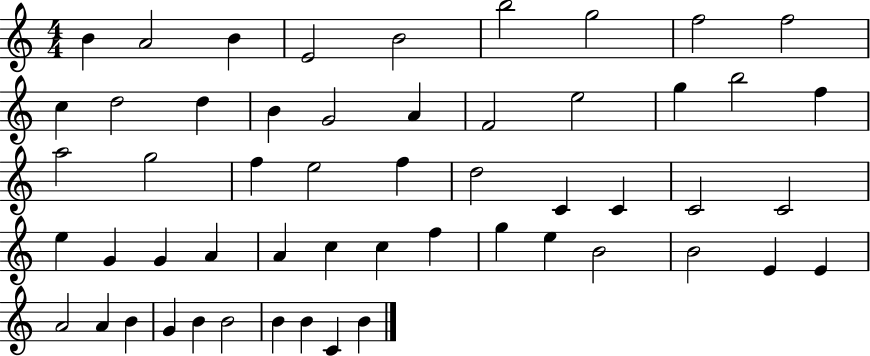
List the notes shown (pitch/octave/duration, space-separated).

B4/q A4/h B4/q E4/h B4/h B5/h G5/h F5/h F5/h C5/q D5/h D5/q B4/q G4/h A4/q F4/h E5/h G5/q B5/h F5/q A5/h G5/h F5/q E5/h F5/q D5/h C4/q C4/q C4/h C4/h E5/q G4/q G4/q A4/q A4/q C5/q C5/q F5/q G5/q E5/q B4/h B4/h E4/q E4/q A4/h A4/q B4/q G4/q B4/q B4/h B4/q B4/q C4/q B4/q